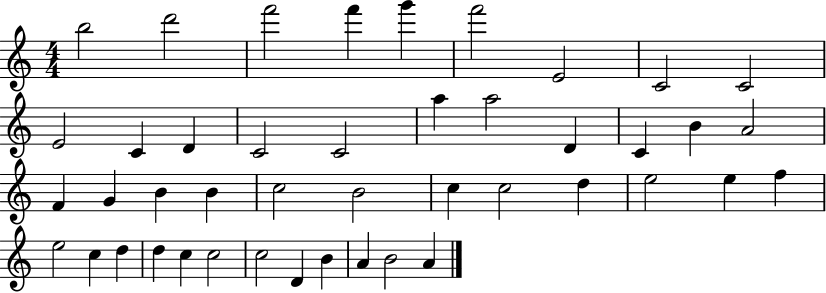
{
  \clef treble
  \numericTimeSignature
  \time 4/4
  \key c \major
  b''2 d'''2 | f'''2 f'''4 g'''4 | f'''2 e'2 | c'2 c'2 | \break e'2 c'4 d'4 | c'2 c'2 | a''4 a''2 d'4 | c'4 b'4 a'2 | \break f'4 g'4 b'4 b'4 | c''2 b'2 | c''4 c''2 d''4 | e''2 e''4 f''4 | \break e''2 c''4 d''4 | d''4 c''4 c''2 | c''2 d'4 b'4 | a'4 b'2 a'4 | \break \bar "|."
}